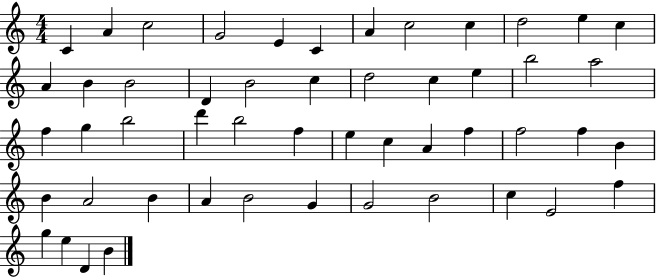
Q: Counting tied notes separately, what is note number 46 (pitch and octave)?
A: E4